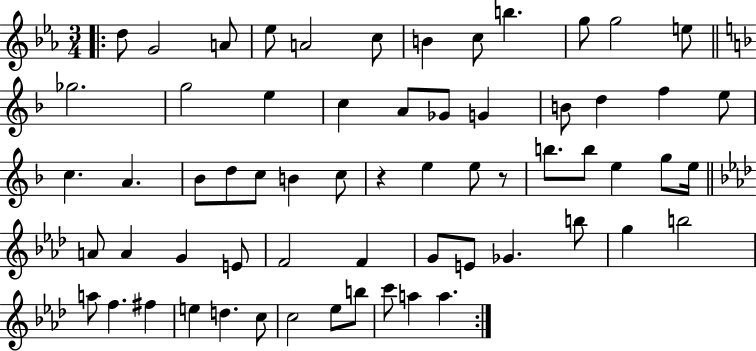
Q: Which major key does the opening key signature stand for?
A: Eb major